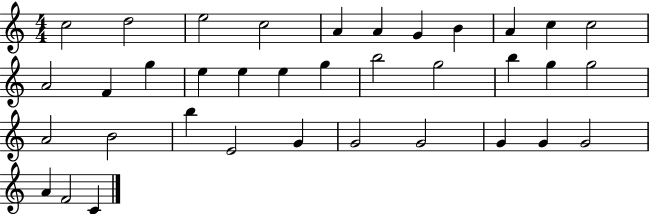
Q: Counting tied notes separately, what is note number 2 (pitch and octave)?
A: D5